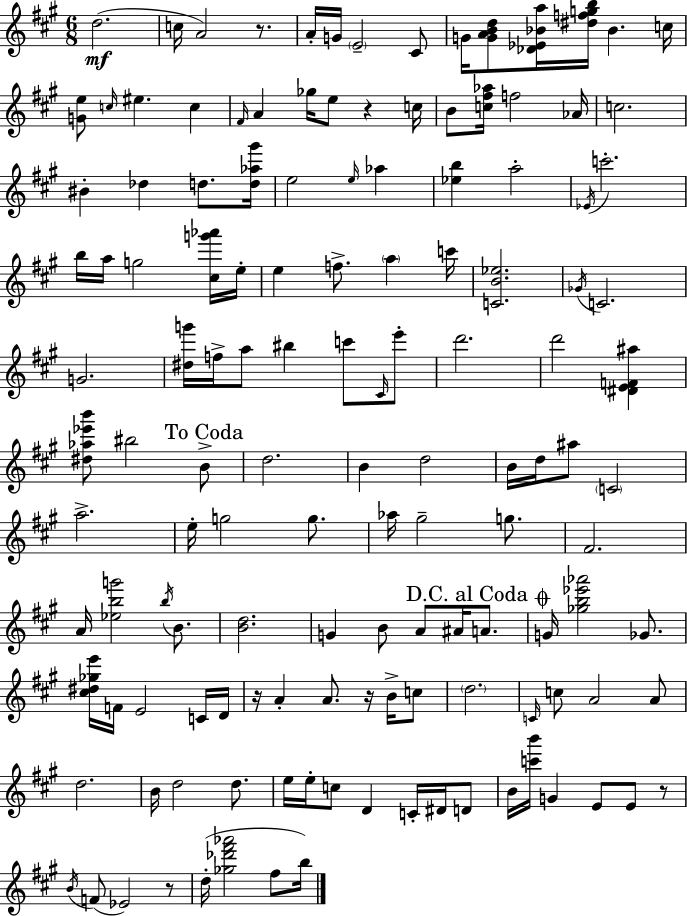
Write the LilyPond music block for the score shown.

{
  \clef treble
  \numericTimeSignature
  \time 6/8
  \key a \major
  d''2.(\mf | c''16 a'2) r8. | a'16-. g'16 \parenthesize e'2-- cis'8 | g'16 <g' a' b' d''>8 <des' ees' bes' a''>16 <dis'' f'' g'' b''>16 bes'4. c''16 | \break <g' e''>8 \grace { c''16 } eis''4. c''4 | \grace { fis'16 } a'4 ges''16 e''8 r4 c''16 | b'8 <c'' fis'' aes''>16 f''2 aes'16 | c''2. | \break bis'4-. des''4 d''8. <d'' aes'' gis'''>16 | e''2 \grace { e''16 } aes''4 | <ees'' b''>4 a''2-. | \acciaccatura { ees'16 } c'''2.-. | \break b''16 a''16 g''2 <cis'' g''' aes'''>16 e''16-. | e''4 f''8.-> \parenthesize a''4 c'''16 | <c' b' ees''>2. | \acciaccatura { ges'16 } c'2. | \break g'2. | <dis'' g'''>16 f''16-> a''8 bis''4 c'''8 \grace { cis'16 } e'''8-. | d'''2. | d'''2 <dis' e' f' ais''>4 | \break <dis'' aes'' ees''' b'''>8 bis''2 b'8-> | \once \override Score.RehearsalMark.break-visibility = #begin-of-line-invisible \once \override Score.RehearsalMark.self-alignment-X = #RIGHT \mark "To Coda" d''2. | b'4 d''2 | b'16 d''16 ais''8 \parenthesize c'2 | \break a''2.-> | e''16-. g''2 g''8. | aes''16 gis''2-- g''8. | fis'2. | \break a'16 <ees'' b'' g'''>2 \acciaccatura { b''16 } b'8. | <b' d''>2. | g'4 b'8 a'8 ais'16 a'8. | \once \override Score.RehearsalMark.break-visibility = #begin-of-line-invisible \once \override Score.RehearsalMark.self-alignment-X = #RIGHT \mark "D.C. al Coda" <>^\markup { \musicglyph "scripts.coda" } g'16 <ges'' b'' ees''' aes'''>2 ges'8. | \break <cis'' dis'' ges'' e'''>16 f'16 e'2 c'16 d'16 | r16 a'4-. a'8. r16 b'16-> c''8 | \parenthesize d''2. | \grace { c'16 } c''8 a'2 a'8 | \break d''2. | b'16 d''2 d''8. | e''16 e''16-. c''8 d'4 c'16-. dis'16 d'8 | b'16 <c''' b'''>16 g'4 e'8 e'8 r8 | \break \acciaccatura { b'16 }( f'8 ees'2) r8 | d''16-.( <ges'' des''' fis''' aes'''>2 fis''8 b''16) | \bar "|."
}